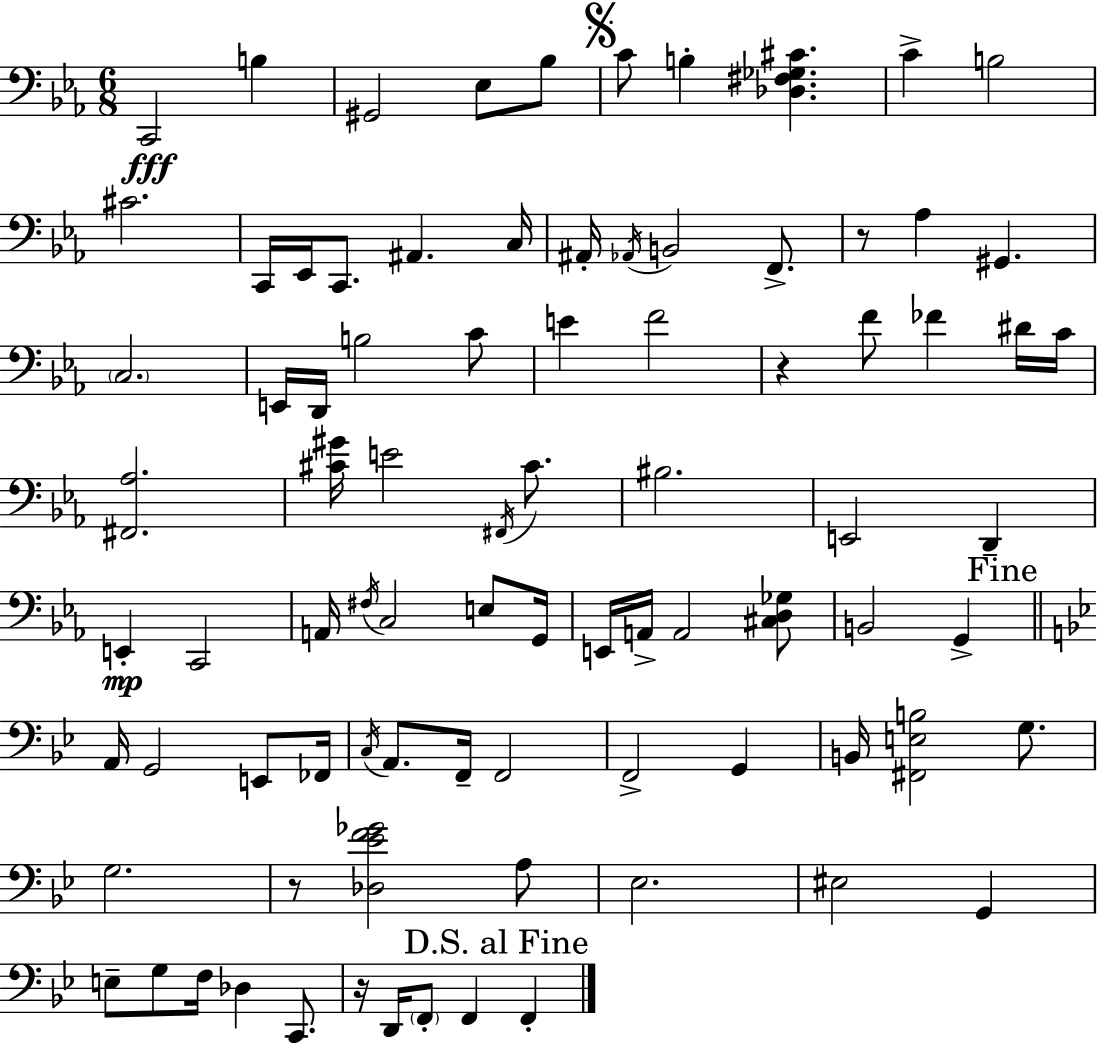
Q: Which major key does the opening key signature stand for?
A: Eb major